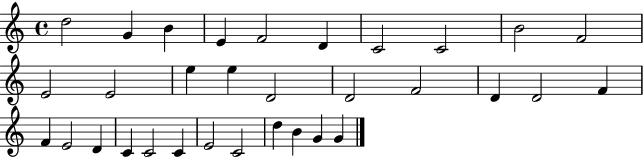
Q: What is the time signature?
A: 4/4